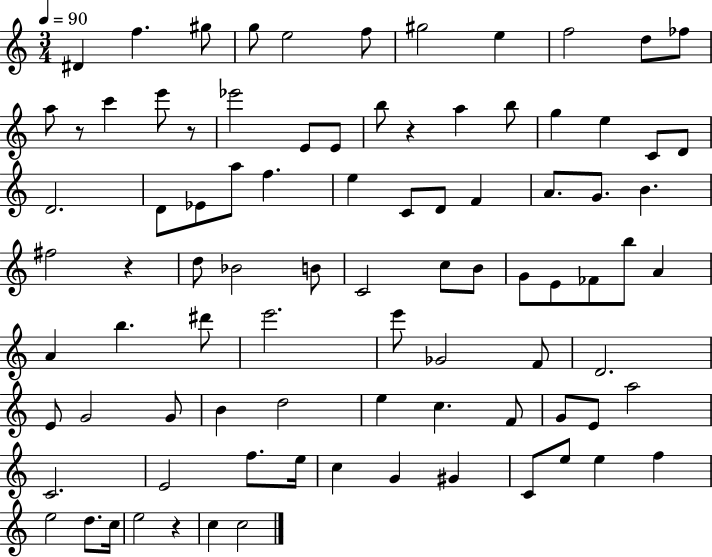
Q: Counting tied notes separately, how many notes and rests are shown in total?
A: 89